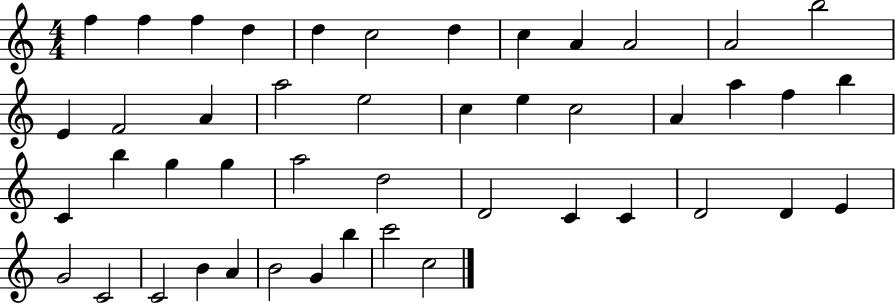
X:1
T:
M:4/4
L:1/8
K:C
f2 f2 f2 d2 | d2 c4 d2 | c2 A2 A4 | A4 b4 |
E2 F4 A2 | a4 e4 | c2 e2 c4 | A2 a2 f2 b2 |
C2 b2 g2 g2 | a4 d4 | D4 C2 C2 | D4 D2 E2 |
G4 C4 | C4 B2 A2 | B4 G2 b2 | c'4 c4 |]